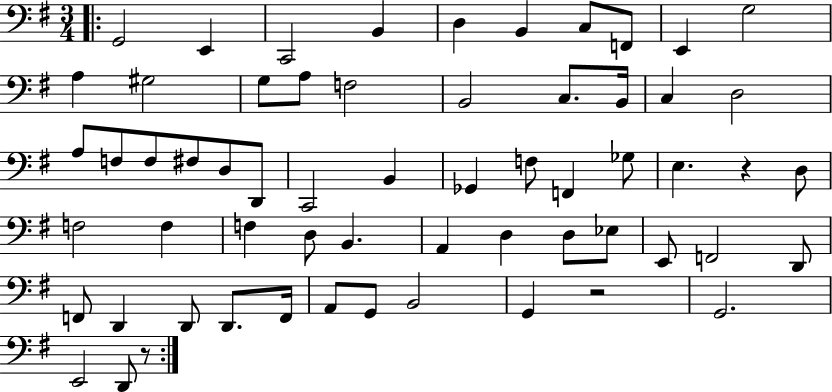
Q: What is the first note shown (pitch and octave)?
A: G2